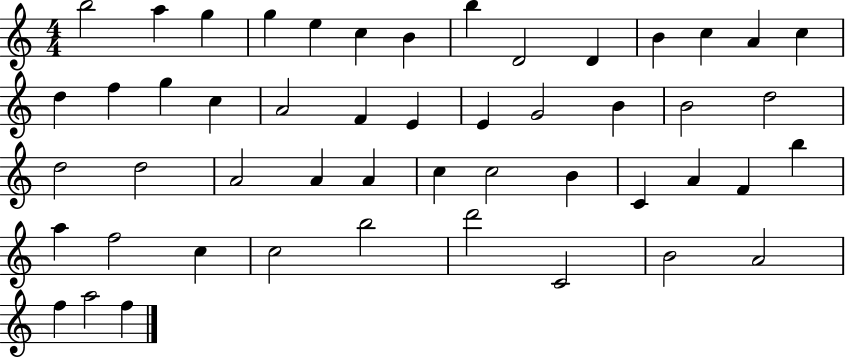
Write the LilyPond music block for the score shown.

{
  \clef treble
  \numericTimeSignature
  \time 4/4
  \key c \major
  b''2 a''4 g''4 | g''4 e''4 c''4 b'4 | b''4 d'2 d'4 | b'4 c''4 a'4 c''4 | \break d''4 f''4 g''4 c''4 | a'2 f'4 e'4 | e'4 g'2 b'4 | b'2 d''2 | \break d''2 d''2 | a'2 a'4 a'4 | c''4 c''2 b'4 | c'4 a'4 f'4 b''4 | \break a''4 f''2 c''4 | c''2 b''2 | d'''2 c'2 | b'2 a'2 | \break f''4 a''2 f''4 | \bar "|."
}